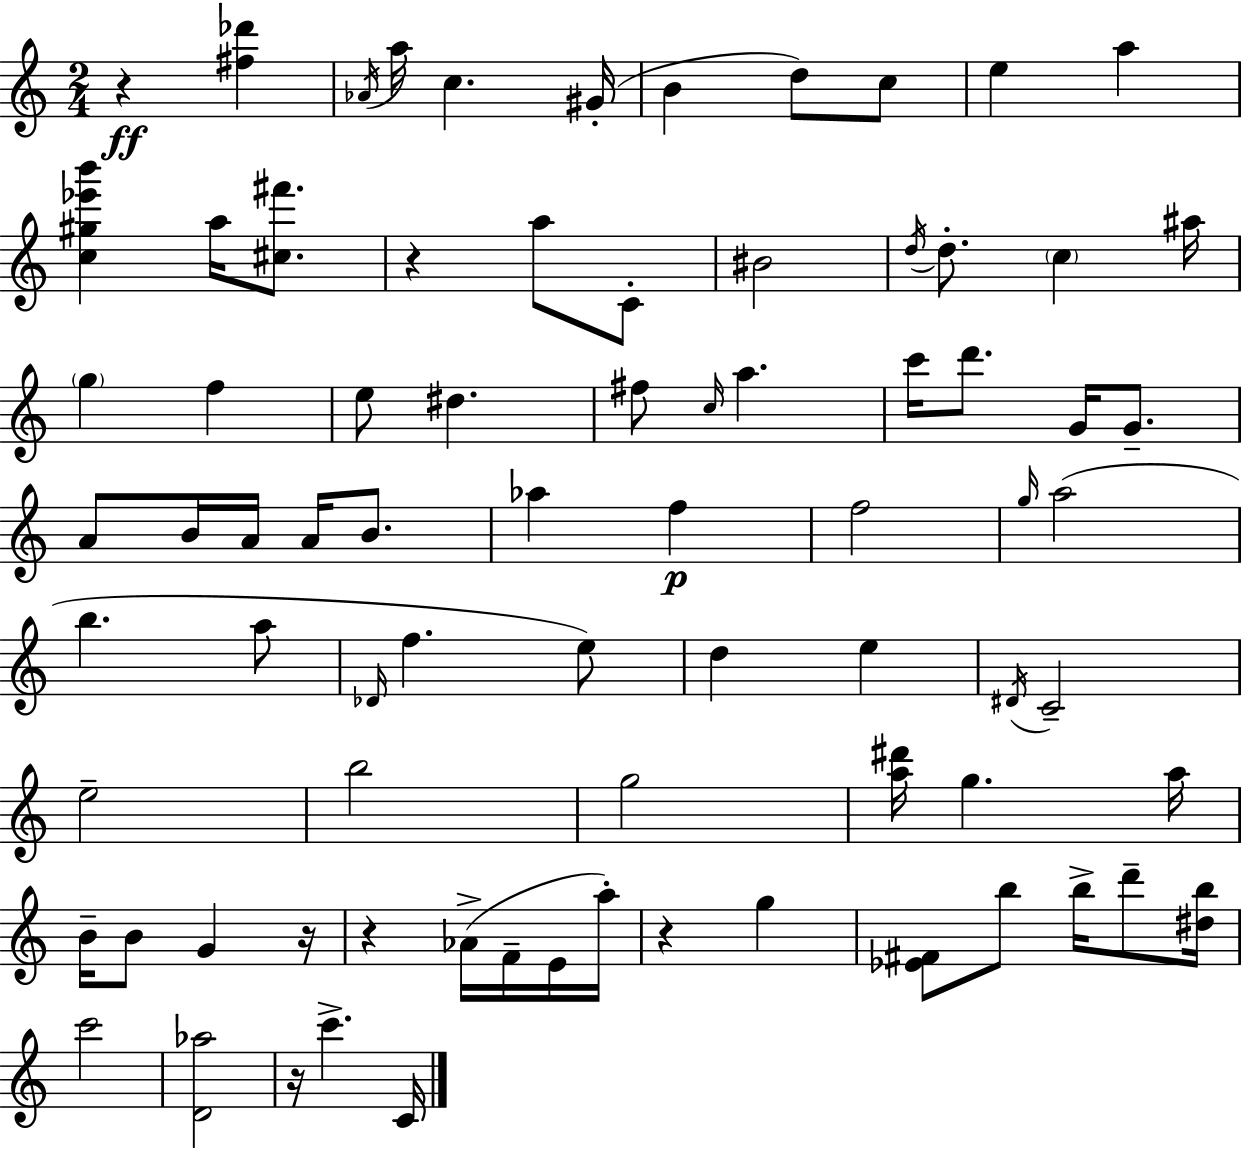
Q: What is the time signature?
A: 2/4